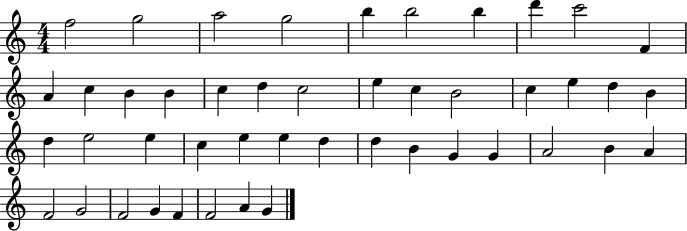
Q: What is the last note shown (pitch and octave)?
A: G4